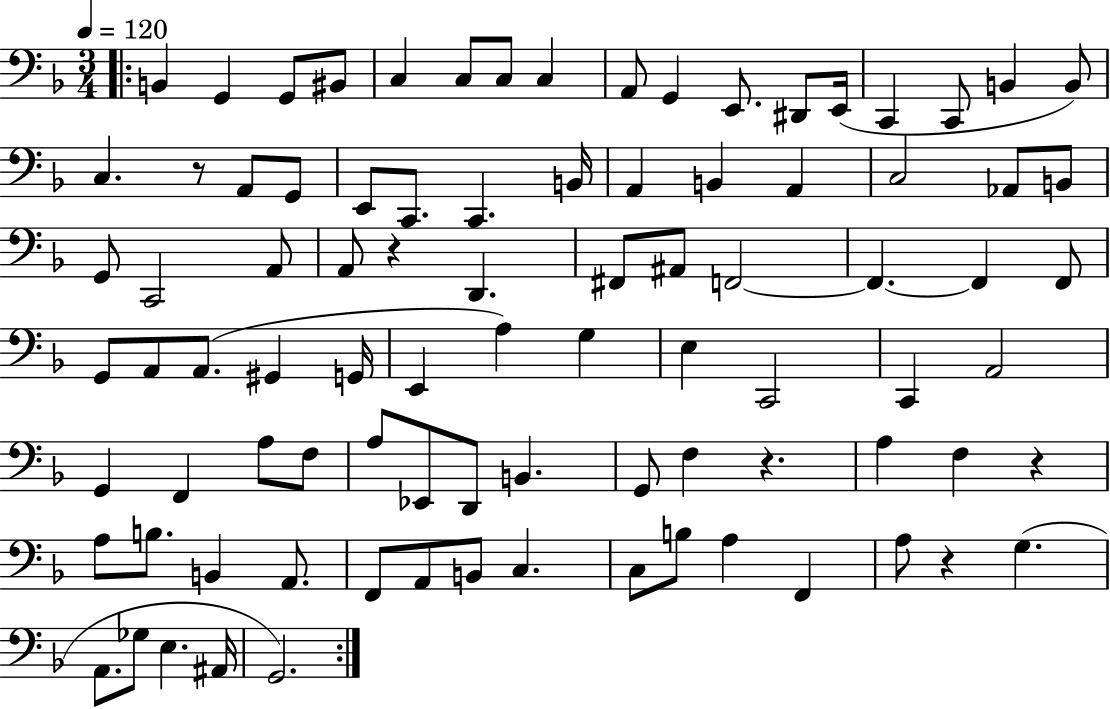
{
  \clef bass
  \numericTimeSignature
  \time 3/4
  \key f \major
  \tempo 4 = 120
  \repeat volta 2 { \bar ".|:" b,4 g,4 g,8 bis,8 | c4 c8 c8 c4 | a,8 g,4 e,8. dis,8 e,16( | c,4 c,8 b,4 b,8) | \break c4. r8 a,8 g,8 | e,8 c,8. c,4. b,16 | a,4 b,4 a,4 | c2 aes,8 b,8 | \break g,8 c,2 a,8 | a,8 r4 d,4. | fis,8 ais,8 f,2~ | f,4.~ f,4 f,8 | \break g,8 a,8 a,8.( gis,4 g,16 | e,4 a4) g4 | e4 c,2 | c,4 a,2 | \break g,4 f,4 a8 f8 | a8 ees,8 d,8 b,4. | g,8 f4 r4. | a4 f4 r4 | \break a8 b8. b,4 a,8. | f,8 a,8 b,8 c4. | c8 b8 a4 f,4 | a8 r4 g4.( | \break a,8. ges8 e4. ais,16 | g,2.) | }
}